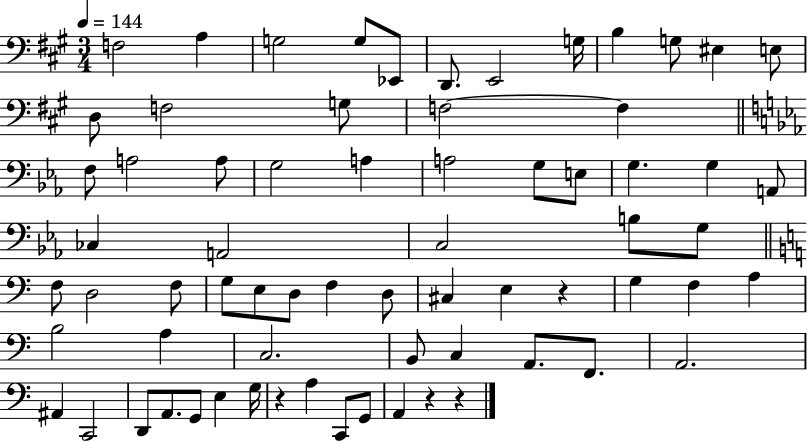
F3/h A3/q G3/h G3/e Eb2/e D2/e. E2/h G3/s B3/q G3/e E#3/q E3/e D3/e F3/h G3/e F3/h F3/q F3/e A3/h A3/e G3/h A3/q A3/h G3/e E3/e G3/q. G3/q A2/e Cb3/q A2/h C3/h B3/e G3/e F3/e D3/h F3/e G3/e E3/e D3/e F3/q D3/e C#3/q E3/q R/q G3/q F3/q A3/q B3/h A3/q C3/h. B2/e C3/q A2/e. F2/e. A2/h. A#2/q C2/h D2/e A2/e. G2/e E3/q G3/s R/q A3/q C2/e G2/e A2/q R/q R/q